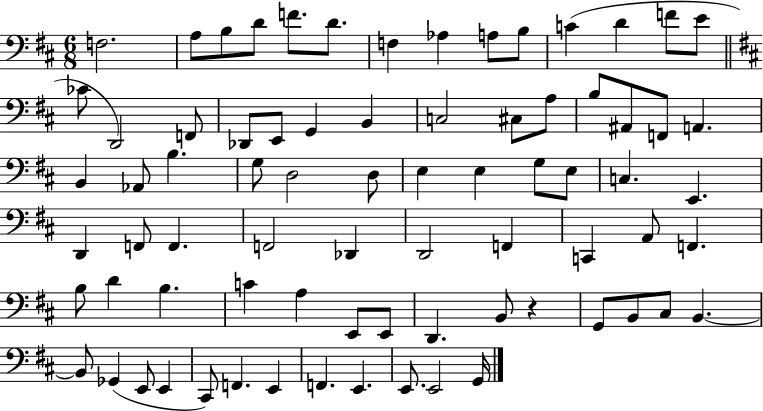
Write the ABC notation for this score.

X:1
T:
M:6/8
L:1/8
K:D clef=bass
=F,6 | A, B, D =F3/2 D3/2 | =F,2 _A,2 =A, B, | (=C2 D2 =F E ||
K:D clef=bass
_C D,,4) =F,, | _D,, E,, G,,2 B,,2 | =C,4 ^C, A, | B, ^A,, =F,, =A,,3 |
B,,2 _A,, B,3 | G, D,4 D, | E,2 E,2 G, E, | =C,3 E,,3 |
D,,2 =F,, =F,,3 | =F,,4 _D,,2 | D,,4 =F,,2 | =C,,2 A,, =F,,3 |
B, D2 B,3 | =C2 A,2 E,, E,, | D,,3 B,, z2 | G,, B,, C, B,,3- |
B,, (_G,,2 E,, E,,2 | C,,) =F,,3 E,,2 | =F,,3 E,,3 | E,,3/2 E,,4 G,,/2 |]